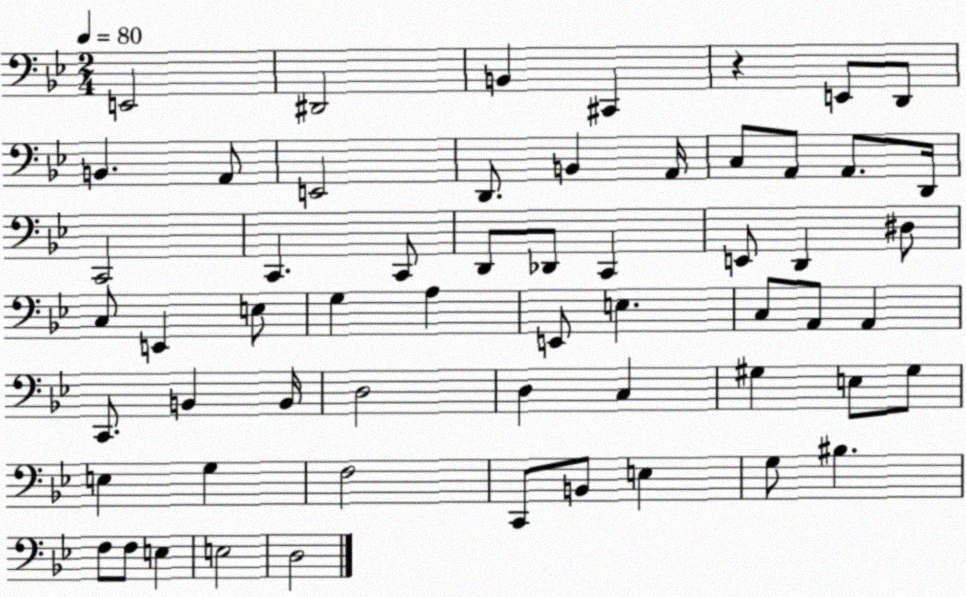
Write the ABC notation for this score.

X:1
T:
M:2/4
L:1/8
Q:1/4=80
K:Bb clef=bass
=E,,4 | ^D,,4 | =B,,2 ^C,,2 | z2 =E,, D,, |
=B,,3 A,, | =E,,4 | D,,3/2 =B,,2 A,,/2 | C, A,, A,,3/2 D,,/2 |
C,,4 | C,,3 C,, | D,, _D,, C,,2 | =E,, D,,2 ^D, |
C, =E,,2 =E, | G,2 A,2 | =E,, =E,3 | C, A,, A,,2 |
C,,3/2 =B,,2 =B,,/2 | D,4 | D,2 C,2 | ^G,2 =E, ^G, |
=E,2 G,2 | F,4 | C,, =B,, =E,2 | G, ^B,3 |
F, F, =E,2 | =E,4 | D,4 |]